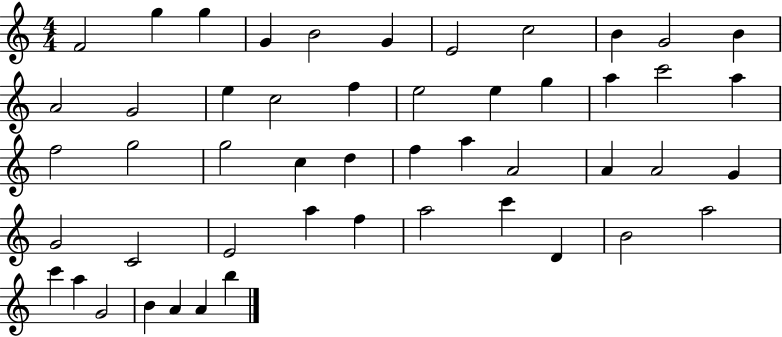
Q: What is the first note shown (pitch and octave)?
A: F4